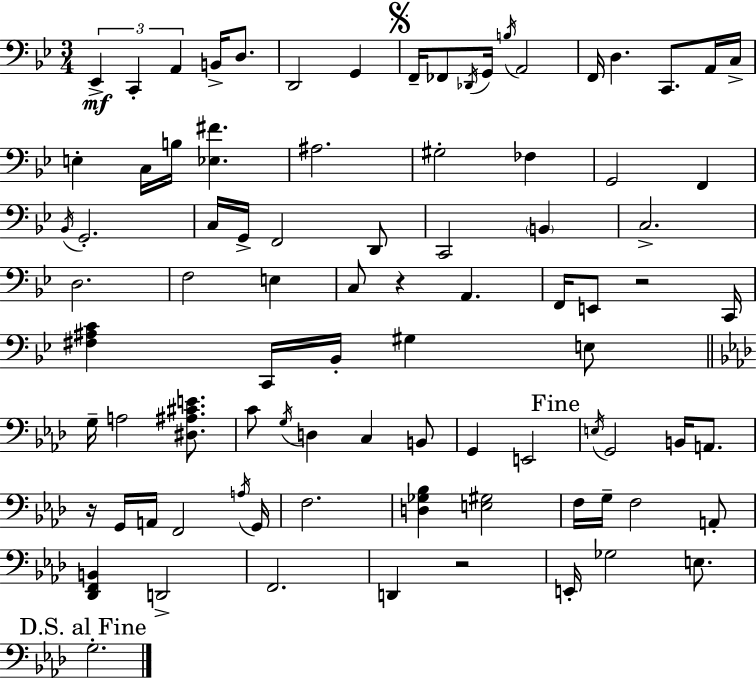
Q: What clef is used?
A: bass